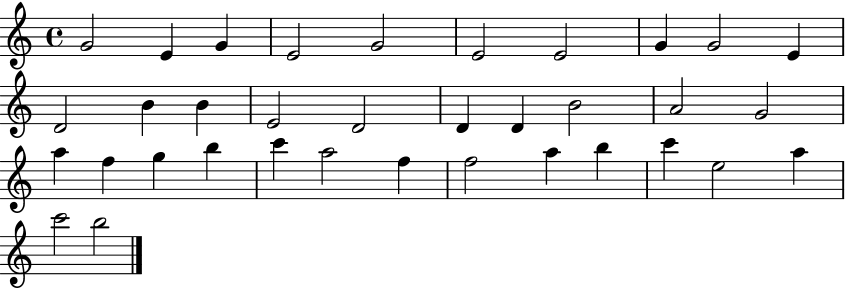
G4/h E4/q G4/q E4/h G4/h E4/h E4/h G4/q G4/h E4/q D4/h B4/q B4/q E4/h D4/h D4/q D4/q B4/h A4/h G4/h A5/q F5/q G5/q B5/q C6/q A5/h F5/q F5/h A5/q B5/q C6/q E5/h A5/q C6/h B5/h